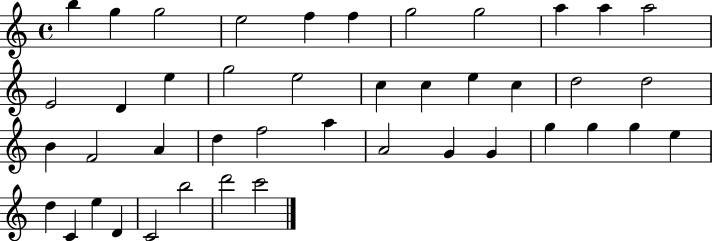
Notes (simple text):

B5/q G5/q G5/h E5/h F5/q F5/q G5/h G5/h A5/q A5/q A5/h E4/h D4/q E5/q G5/h E5/h C5/q C5/q E5/q C5/q D5/h D5/h B4/q F4/h A4/q D5/q F5/h A5/q A4/h G4/q G4/q G5/q G5/q G5/q E5/q D5/q C4/q E5/q D4/q C4/h B5/h D6/h C6/h